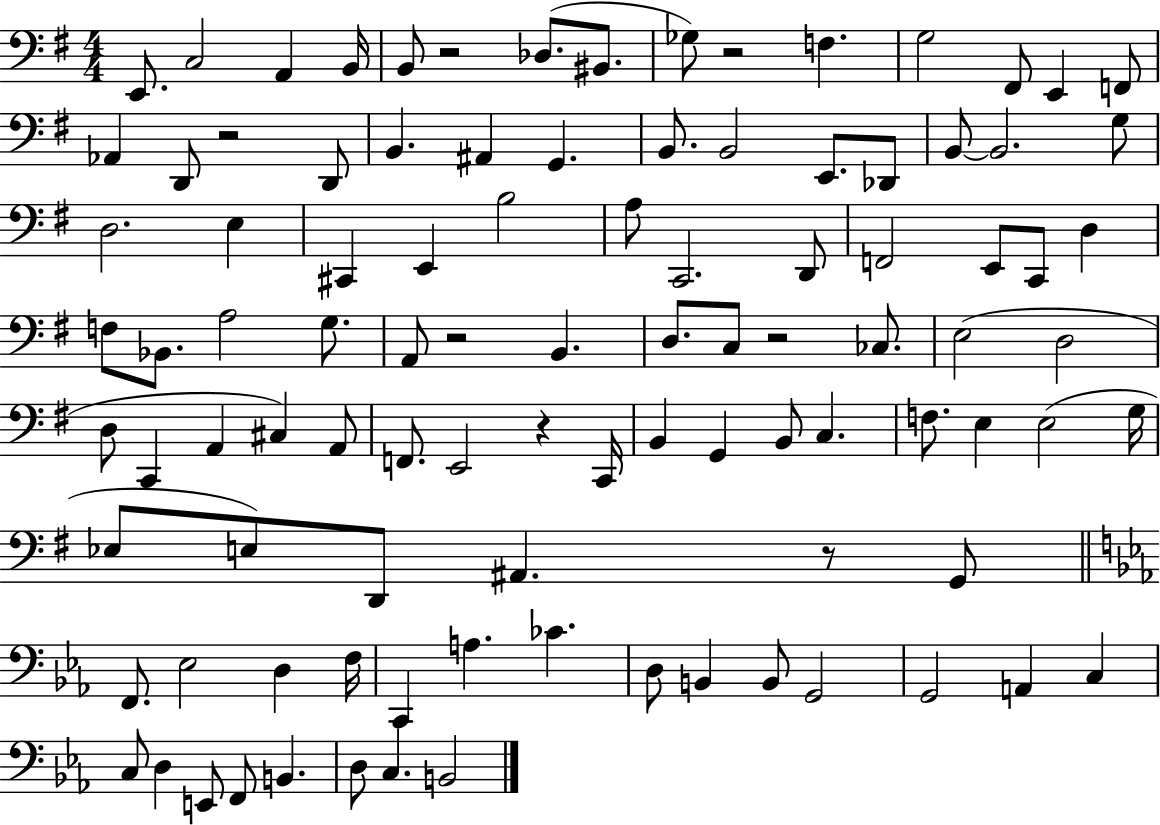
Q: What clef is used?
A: bass